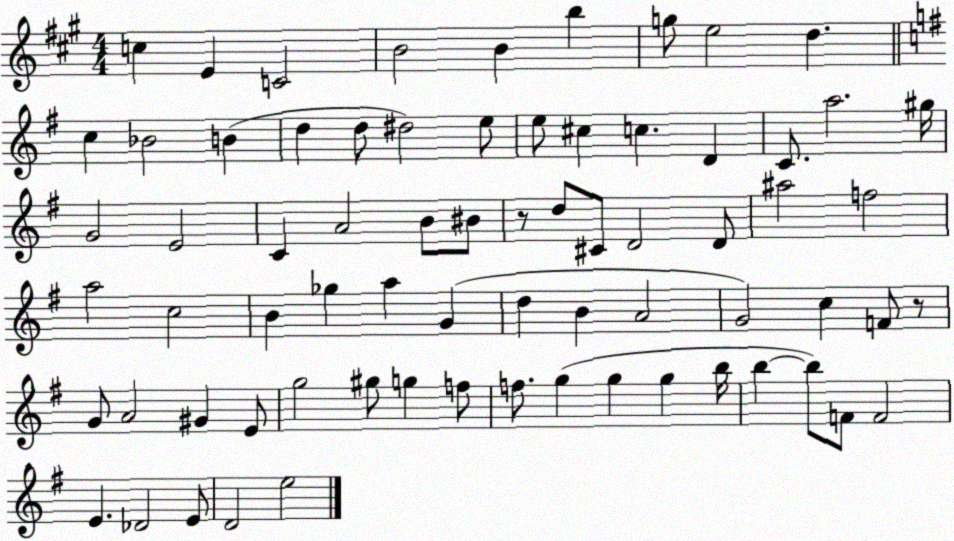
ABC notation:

X:1
T:
M:4/4
L:1/8
K:A
=c2 E2 =C4 | B4 B2 b2 | =g e4 d3 ||
K:G
c2 _B4 (=B2 | d2 d ^d4) e | e ^c2 =c3 D2 | C3/2 a6 ^g/2 |
G4 E4 | C2 A4 B ^B | z d ^C D4 D | ^a4 =f4 |
a4 c4 | B2 _g2 a2 (=G2 | d2 B2 A4 | G4) c2 =F z |
G A4 ^G2 E | g4 ^g =g2 =f | =f3/2 (g2 g2 g2 b/2 | b2- b) =F =F4 |
E3 _D4 E | D4 e4 |]